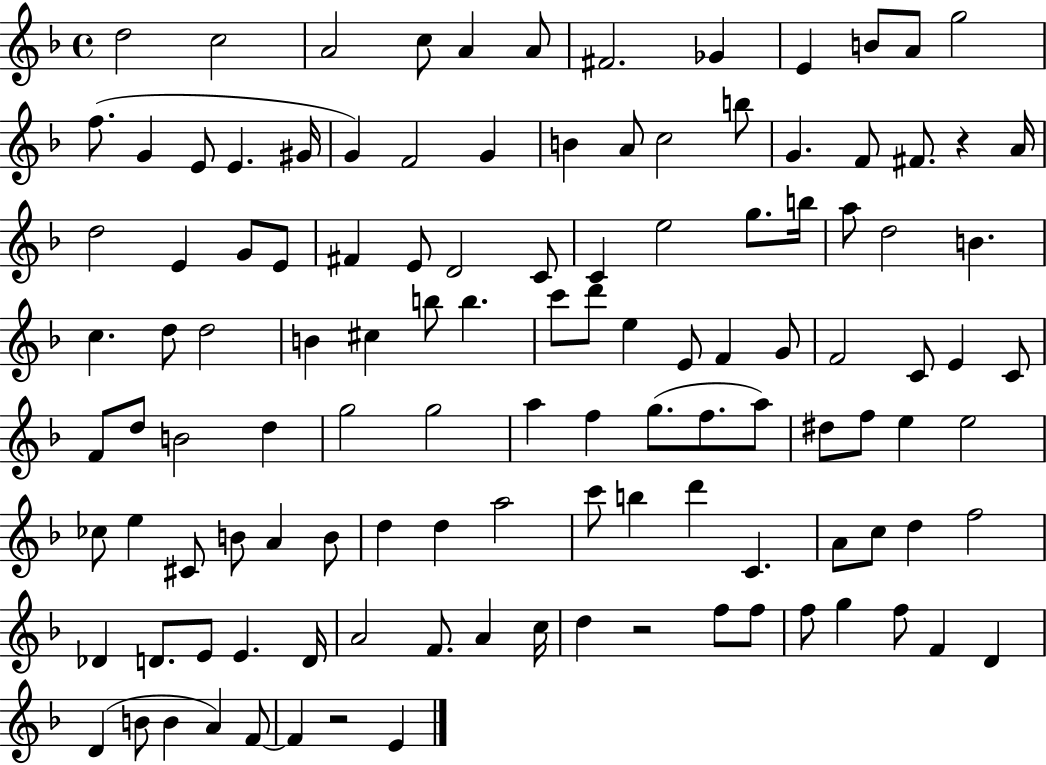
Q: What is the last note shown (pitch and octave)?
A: E4